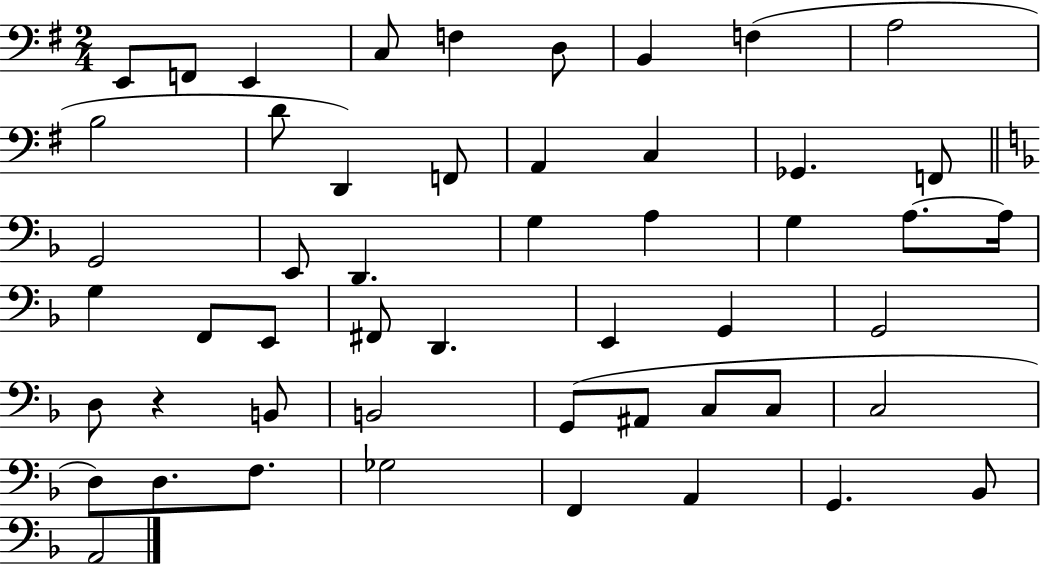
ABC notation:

X:1
T:
M:2/4
L:1/8
K:G clef=bass
E,, =F,, E,,2 | C, =F,2 D, | B,,2 (=F,2 | A,4 |
B,4 | D D,,2) =F,, | A,,2 C,2 | _G,,3 =F,, ||
K:Dm clef=bass
G,,4 | E,, D,,3 | G,2 A,2 | G,2 A,3/2- A,/2 |
G,2 F,, E,, | ^F,, D,,3 | E,,2 G,,2 | G,,4 |
D, z2 =B,, | =B,,4 | (G,, ^A,, C, C, | C,4 |
D,) D,3/2 F,3/2 | _G,4 | F,,2 A,,2 | G,,3 B,, |
A,,4 |]